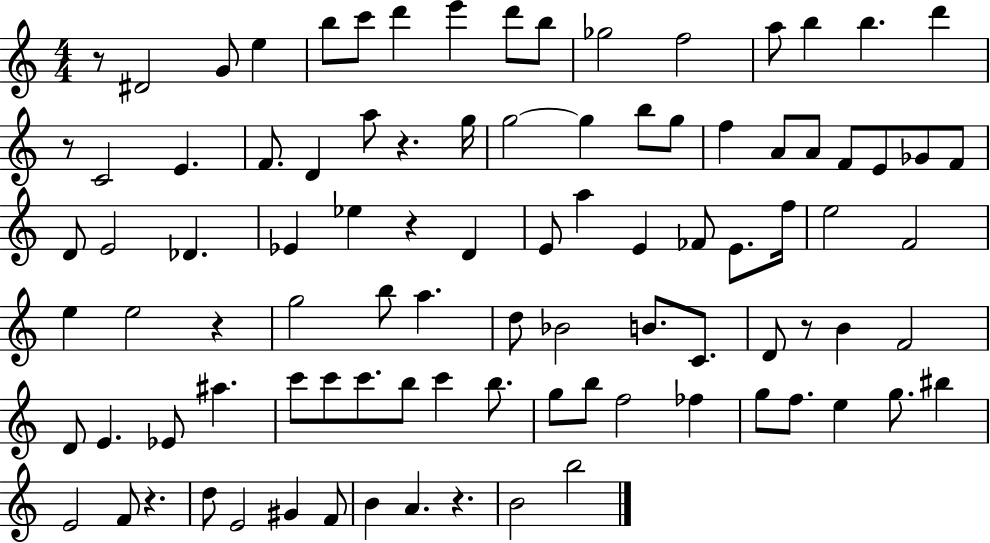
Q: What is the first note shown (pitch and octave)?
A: D#4